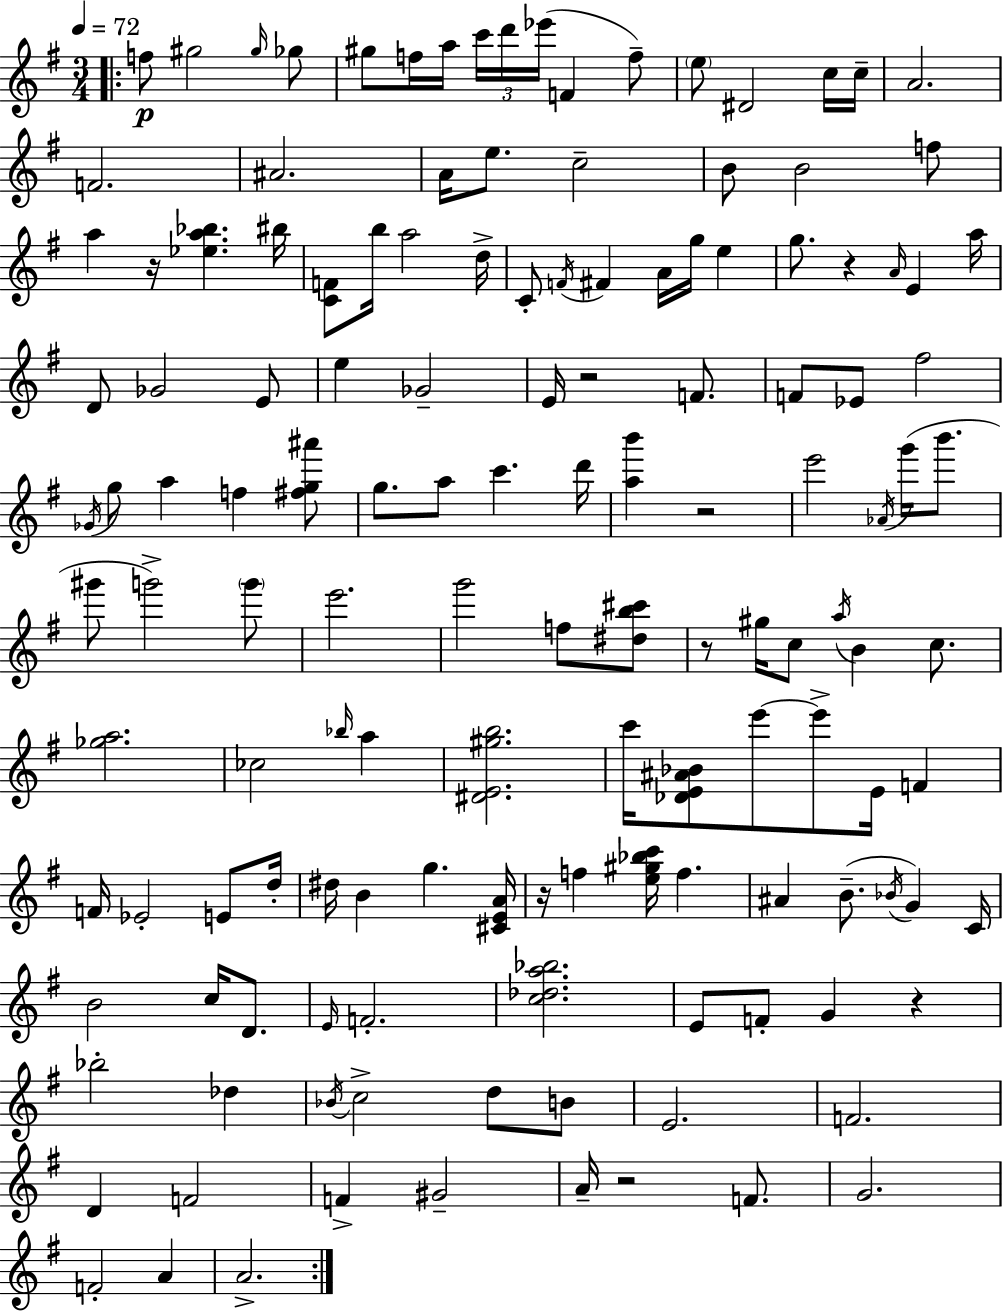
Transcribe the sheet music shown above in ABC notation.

X:1
T:
M:3/4
L:1/8
Q:1/4=72
K:Em
|: !p!=f ^g4 {^g/2} _g | ^g =f/2 a/2 (3c'/2 d'/2 (_e'/2 =F2 !tenuto!=f) | e ^D4 c/2 !tenuto!c/2 | A6 |
=F6 | ^A6 | A/2 e3/2 !tenuto!c4 | B B4 =f |
a2 z/2 [_ea_b]3 ^b/2 | [C=F] b/2 a4 !accent!d/2 | .C {/=F/2} ^F2 A/2 g/2 e2 | g3/2 z2 {A/2} E2 a/2 |
D _G4 E | e2 !tenuto!_G4 | E/2 z4 =F3/2 | =F _E ^f4 |
{/_G/2} =g a2 =f2 [^f=g^a'] | g3/2 a c'3 d'/2 | [ab']2 z4 | e'4 {/_A/2} (g'/2 b'3/2 |
^g' !accent!=g'4) =g' | e'6 | g'4 =f [^db^c'] | z ^g/2 c {/a/2} B2 c3/2 |
[_ga]6 | _c4 {_b/2} a2 | [^DE^gb]6 | c'/2 [_DE^A_B] e'- !accent!e' E/2 =F2 |
=F/2 ._E4 =E .d/2 | ^d/2 B2 g3 [^CEA]/2 | z/2 =f2 [e^g_bc']/2 =f3 | ^A2 (!tenuto!B3/2 {/_B/2} G2) C/2 |
B4 c/2 D3/2 | {E/2} .=F6 | [c_da_b]6 | E .=F G2 z2 |
._b4 _d2 | {/_B/2} !accent!c4 d =B | E6 | =F6 |
D2 =F4 | !accent!=F2 !tenuto!^G4 | !tenuto!A/2 z4 =F3/2 | G6 |
.=F4 A2 | !accent!A6 :|